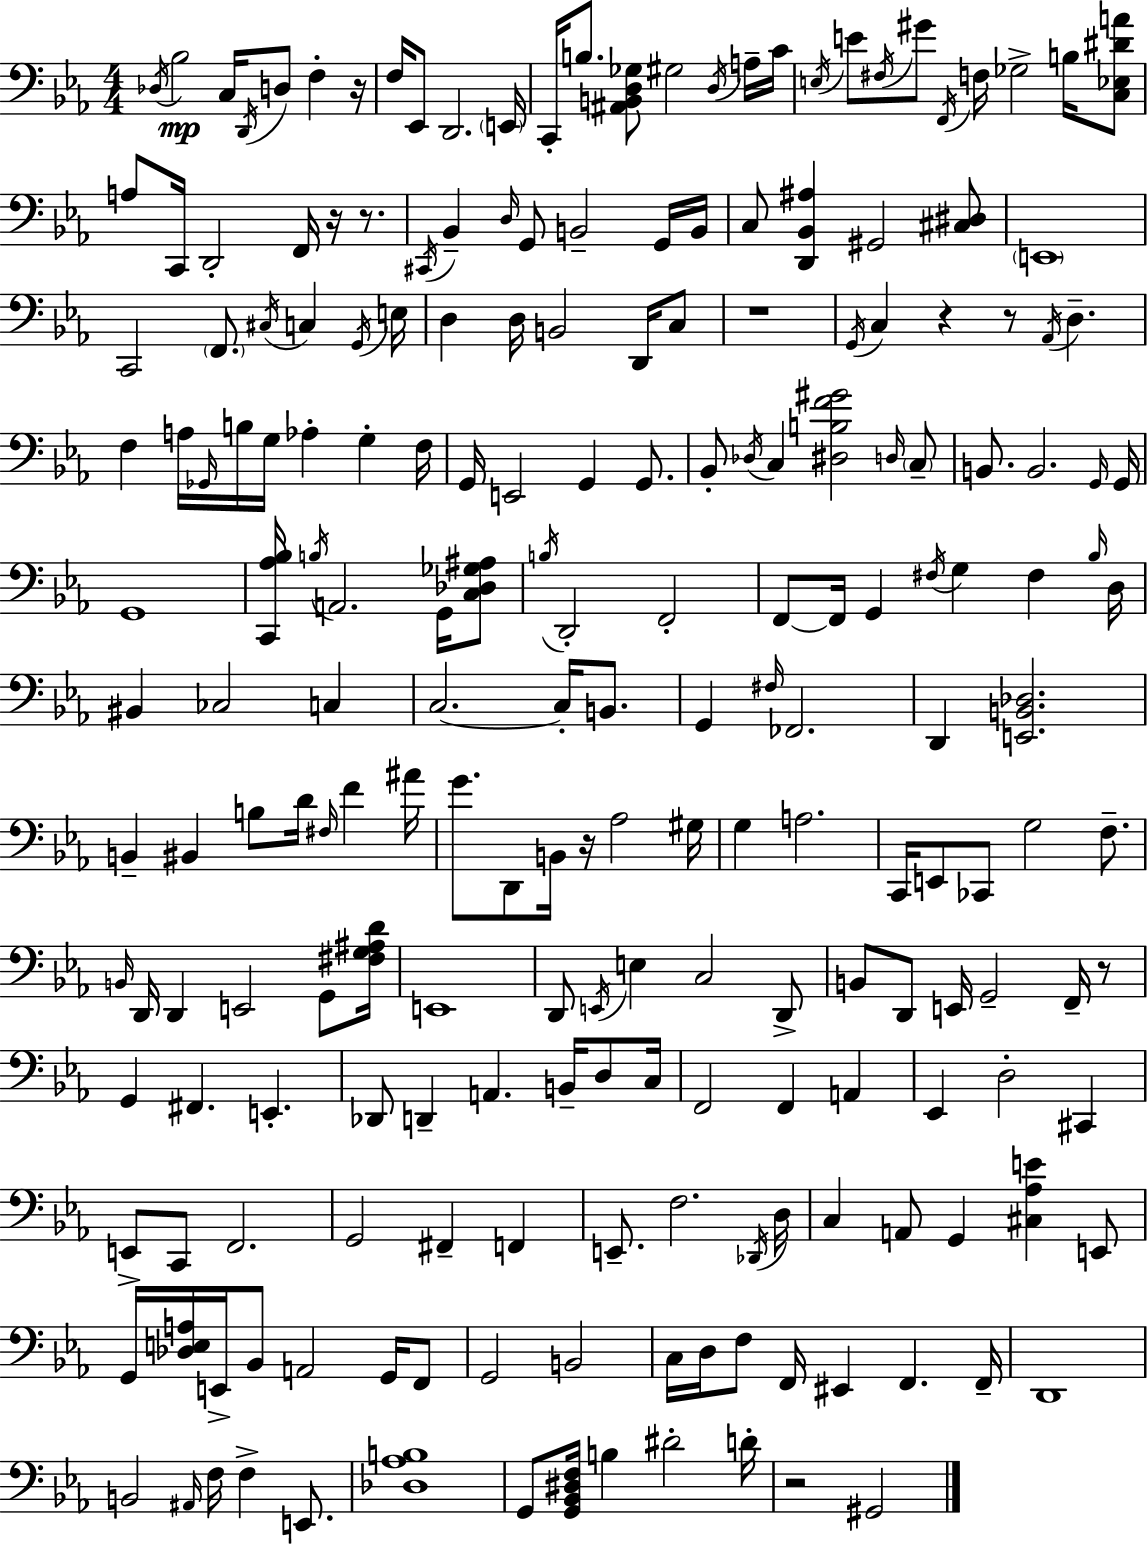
X:1
T:
M:4/4
L:1/8
K:Cm clef=bass
{/_D,/2} !mp!B,4 C,/2 {/=D,,/2} =D, .F,2 z/2 | F,/2 E,, D,,6 =E,,/2 | .C,,/2 =B,3/2 [^A,,=B,,D,_G,] ^G,4 {/D,/2} !tenuto!=A,/2 C/2 | {/=E,/2} =E {/^F,/2} ^G {/=F,,/2} =F,/2 !accent!_G,4 =B,/2 [C,_E,^D=A] |
=A, C,,/2 .D,,4 F,,/2 z/2 z3/2 | {/^C,,/2} !tenuto!B,,2 {D,/2} G,, !tenuto!=B,,4 G,,/2 =B,,/2 | C, [D,,B,,^A,]2 ^G,,4 [^C,^D,] | =E,,8 |
C,,4 F,,3/2 {/^C,/2} =C,2 {/G,,/2} =E,/2 | D,2 D,/2 =B,,4 D,,/2 C, | z8 | {/G,,/2} C,2 z2 z {/A,,/2} !tenuto!D,3 |
F,2 =A,/2 {_G,,/2} =B,/2 =G,/2 ._A,2 .=G,2 F,/2 | G,,/2 =E,,4 G,,2 G,,3/2 | .B,, {/_D,/2} C,2 [^D,=B,F^G]4 {=D,/2} !tenuto!C, | =B,,3/2 =B,,6 {G,,/2} G,,/2 |
G,,8 | [C,,A,B,]/2 {/=B,/2} =A,,6 G,,/2 [C,_D,_G,^A,] | {/=B,/2} .D,,4 .F,,4 | F,,- F,,/2 G,,2 {/^F,/2} G,2 ^F,2 {B,/2} D,/2 |
^B,,2 _C,4 =C,2 | C,6- .C,/2 =B,,3/2 | G,,2 {^F,/2} _F,,6 | D,,2 [=E,,=B,,_D,]6 |
!tenuto!=B,,2 ^B,,2 =B, D/2 {^F,/2} =F2 ^A/2 | G3/2 D,, =B,,/2 z/2 A,4 ^G,/2 | G,2 =A,6 | C,,/2 =E,, _C,, G,4 !tenuto!F,3/2 |
{=B,,/2} D,,/2 D,,2 =E,,4 G,, [^F,G,^A,D]/2 | =E,,8 | D,, {/=E,,/2} =E,2 C,4 !accent!D,, | =B,, D,, =E,,/2 !tenuto!G,,4 !tenuto!F,,/2 z |
G,,2 ^F,,3 .=E,,3 | _D,, !tenuto!=D,,2 =A,,3 !tenuto!=B,,/2 =D, C,/2 | F,,4 F,,2 =A,,2 | E,,2 .D,4 ^C,,2 |
!accent!=E,, C,, F,,6 | G,,4 !tenuto!^F,,2 =F,,2 | !tenuto!=E,,3/2 F,6 {/_D,,/2} =D,/2 | C,2 =A,, G,,2 [^C,_A,=E]2 =E,, |
G,,/2 [_D,=E,=A,]/2 !accent!=E,,/2 B,, =A,,4 G,,/2 F,, | G,,4 =B,,4 | C,/2 D,/2 F, F,,/2 ^E,,2 F,,3 !tenuto!F,,/2 | D,,8 |
=B,,4 {^A,,/2} F,/2 !accent!F,2 =E,,3/2 | [_D,A,=B,]8 | G,, [G,,B,,^D,F,]/2 =B,2 .^D4 .=D/2 | z4 ^G,,4 |]